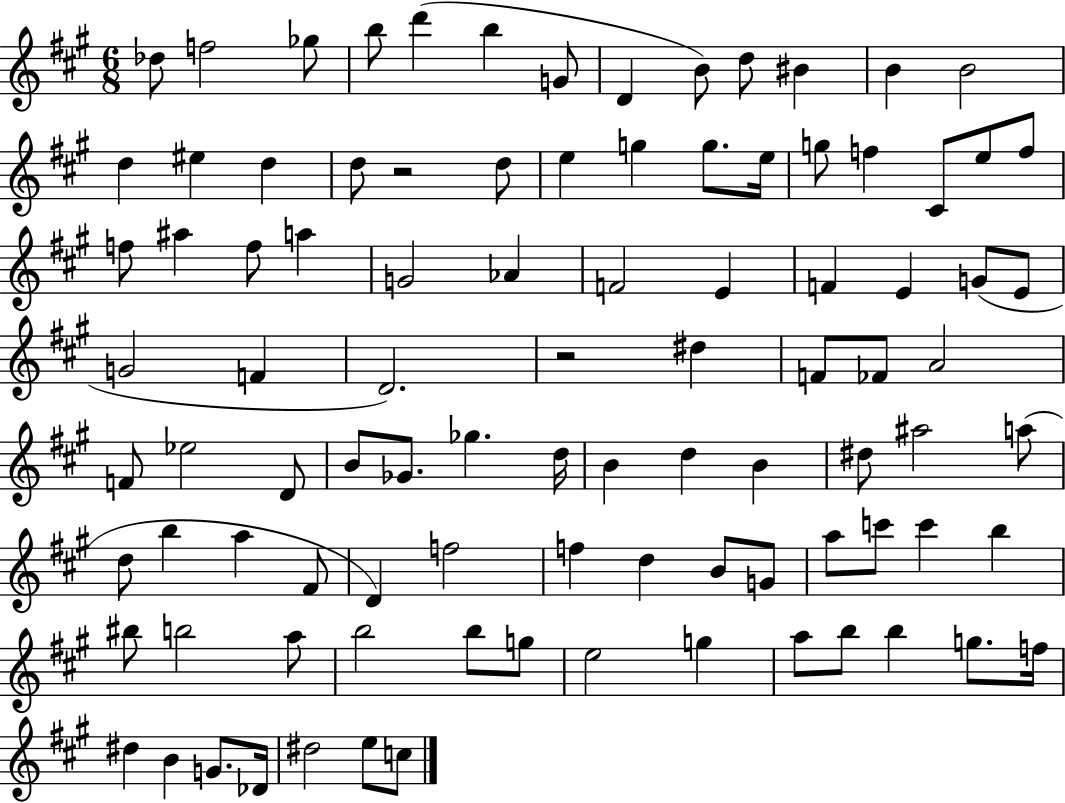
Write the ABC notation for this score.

X:1
T:
M:6/8
L:1/8
K:A
_d =f4 _g | b (d'2 b2 =G | D2 B) d ^B2 | B2 B4 |
d2 ^e2 d2 | d z4 d | e2 =g2 =g3/2 e/2 | =g =f2 C e =f |
=f ^a2 =f =a2 | =G4 _A2 | =F4 E2 | =F2 E2 (=G E |
=G4 =F2 | D6) | z4 ^d2 | =F _F A4 |
=F _e4 D | B _G3/2 _g3 d/2 | B2 d2 B2 | ^d ^a4 (=a |
d b2 a2 F | D2) =f4 | =f2 d2 B =G | a =c' =c'2 b2 |
^b =b4 a | b4 b =g | e4 =g2 | a b b2 =g3/2 =f/2 |
^d2 B2 =G3/2 _D/2 | ^d4 e =c |]